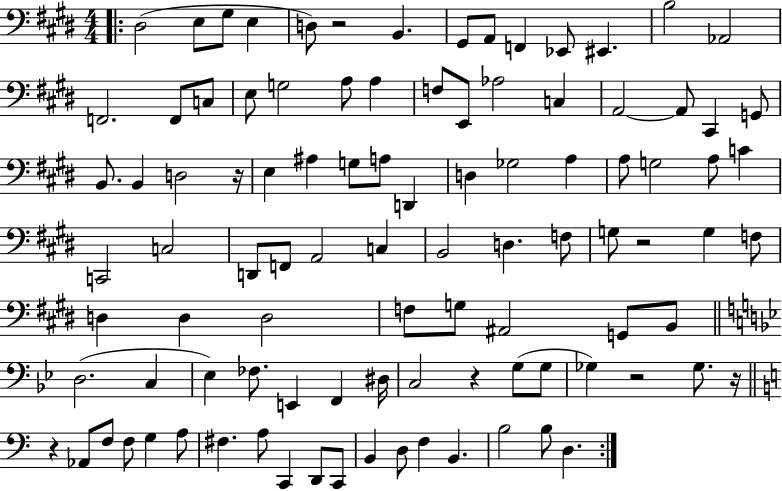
{
  \clef bass
  \numericTimeSignature
  \time 4/4
  \key e \major
  \repeat volta 2 { \bar ".|:" dis2( e8 gis8 e4 | d8) r2 b,4. | gis,8 a,8 f,4 ees,8 eis,4. | b2 aes,2 | \break f,2. f,8 c8 | e8 g2 a8 a4 | f8 e,8 aes2 c4 | a,2~ a,8 cis,4 g,8 | \break b,8. b,4 d2 r16 | e4 ais4 g8 a8 d,4 | d4 ges2 a4 | a8 g2 a8 c'4 | \break c,2 c2 | d,8 f,8 a,2 c4 | b,2 d4. f8 | g8 r2 g4 f8 | \break d4 d4 d2 | f8 g8 ais,2 g,8 b,8 | \bar "||" \break \key g \minor d2.( c4 | ees4) fes8. e,4 f,4 dis16 | c2 r4 g8( g8 | ges4) r2 ges8. r16 | \break \bar "||" \break \key a \minor r4 aes,8 f8 f8 g4 a8 | fis4. a8 c,4 d,8 c,8 | b,4 d8 f4 b,4. | b2 b8 d4. | \break }
}